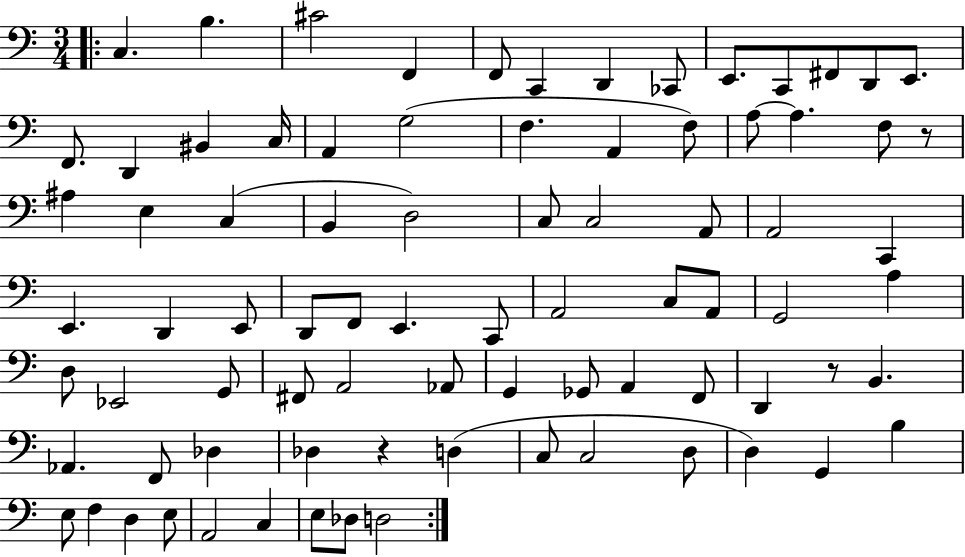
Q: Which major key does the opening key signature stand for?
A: C major